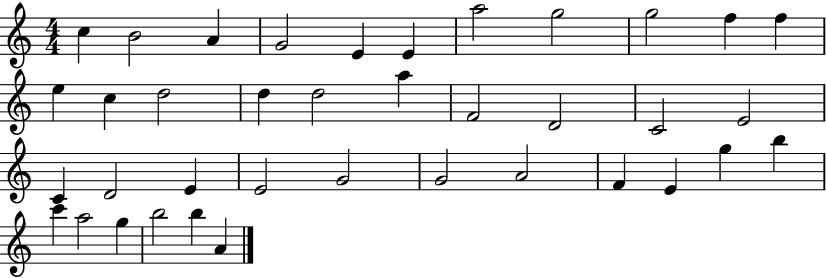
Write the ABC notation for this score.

X:1
T:
M:4/4
L:1/8
K:C
c2 B4 A2 | G4 E2 E2 | a4 g4 | g4 f2 f2 |
e2 c2 d4 | d2 d4 a2 | F4 D4 | C4 E4 |
C2 D4 E2 | E4 G4 | G4 A4 | F2 E2 g2 b2 |
c'2 a4 g2 | b4 b2 A2 |]